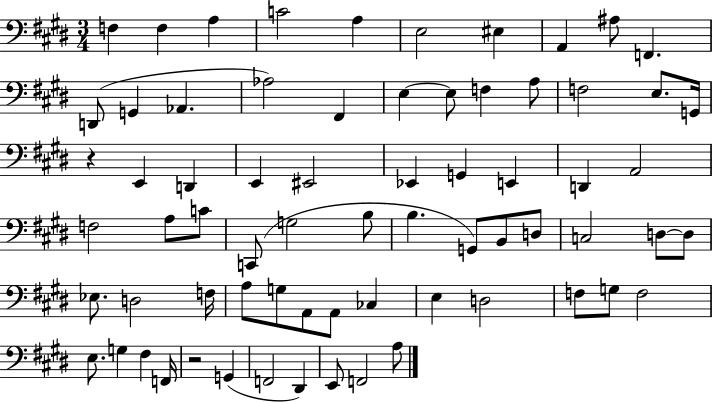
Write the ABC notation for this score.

X:1
T:
M:3/4
L:1/8
K:E clef=bass
=F,2 =F,2 A,2 | =C4 A,2 | E,4 ^E,2 | A,,2 ^A, =F,,3 |
(=D,, =G,,2 _A,,3 | _A,4) F,,2 | E,2- E, =F,2 A, | =F,4 E,3/2 =G,,/2 |
z2 E,,2 =D,,2 | E,,2 ^E,,4 | _E,,2 =G,,2 =E,,2 | =D,,2 A,,4 |
=F,4 A, =C | (=C,, =G,4 B, | B,3 =G,,) B,, =D, | =C,4 =D,- =D, |
_E,3/2 =D,4 =F,/2 | A, =G, A,, A,, _C,2 | E,2 =D,4 | =F, =G, =F,4 |
E,3/2 =G,2 F,2 =F,,/2 | z4 (=G,,2 | =F,,4 D,,2) | E,, =F,,4 A, |]